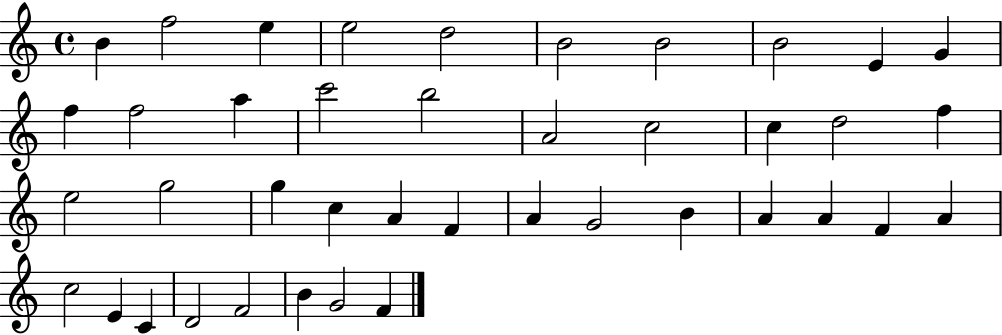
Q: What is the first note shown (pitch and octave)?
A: B4